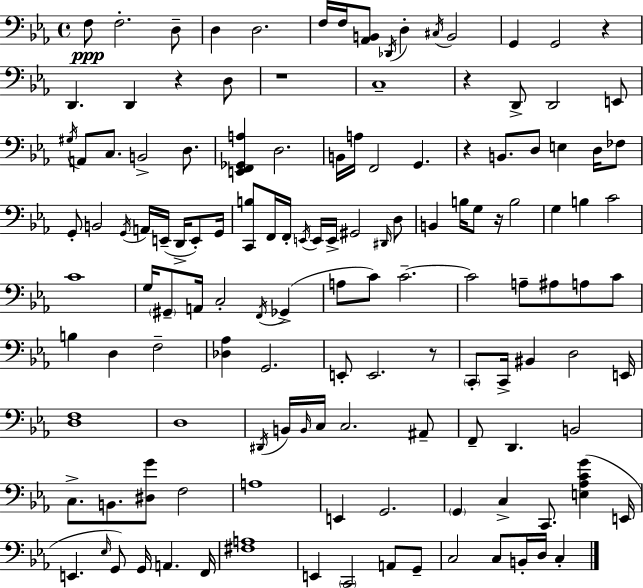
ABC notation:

X:1
T:
M:C
L:1/8
K:Cm clef=bass
!ppp!F, .F,6 !tenuto!D, | D,2 D,6 | F,/2 F,/2 [A,,=B,,] {/_D,,/2} .=D,2 {/^C,/2} =B,,4 | G,,2 G,,4 z2 |
D,,3 D,,2 z2 D, | z8 | !tenuto!C,8 | z2 !accent!D,, D,,4 =E,, |
{/^G,/2} =A,, C,3/2 !accent!=B,,4 D,3/2 | [=E,,F,,_G,,=A,]2 D,6 | =B,,/2 =A,/2 F,,4 G,,3 | z2 =B,,3/2 D, =E,2 D,/2 _F, |
.G,, =B,,4 {/G,,/2} =A,,/2 (!tenuto!=E,,/2 !accent!D,,/2 .=E,,) G,,/2 | [C,,=B,] F,,/2 .F,,/2 {/=E,,/2} =E,,/2 !accent!=E,,/2 ^G,,4 {^D,,/2} =D, | =B,,2 =B,/2 G, z/2 =B,4 | G,2 =B,2 C4 |
C8 | G,/2 !tenuto!^G,, =A,,/2 .C,4 {/F,,/2} (!accent!_G,,2 | =A, C) !tenuto!C6- | C4 !tenuto!=A, ^A, =A, C |
=B,2 D,2 !tenuto!F,4 | [_D,A,]2 G,,6 | .=E,, =E,,6 z | .C,, !accent!C,,/2 ^B,,2 D,4 =E,,/2 |
[D,F,]8 | D,8 | {/^D,,/2} =B,,/2 {=B,,/2} C,/2 C,6 !tenuto!^A,, | !tenuto!F,, D,,3 =B,,4 |
!accent!C,3/2 =B,,3/2 [^D,G] F,4 | =A,8 | =E,,2 G,,6 | G,,2 !accent!C,2 C,,3/2 ([=E,A,CG]2 =E,,/2 |
=E,,3 {_E,/2} G,,) G,,/2 =A,,3 F,,/2 | [^F,=A,]8 | =E,,2 C,,4 =A,, !tenuto!G,, | C,4 C, .=B,,/2 D,/2 .C,2 |]